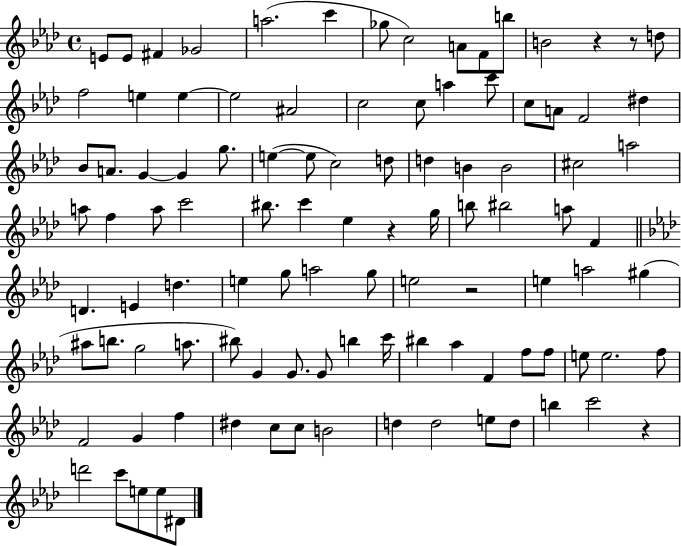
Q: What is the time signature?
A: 4/4